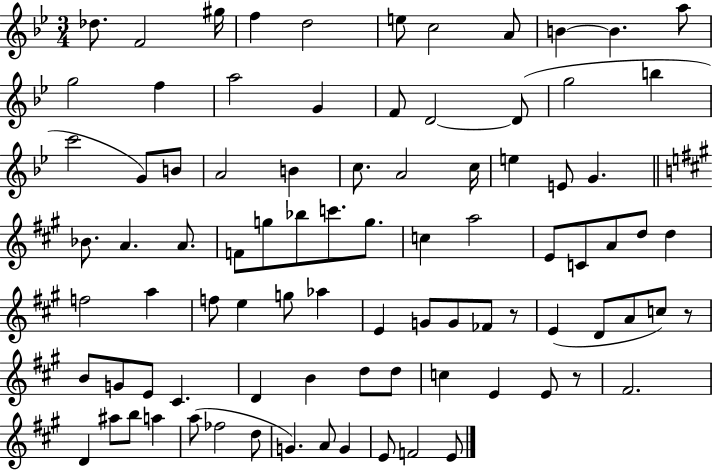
{
  \clef treble
  \numericTimeSignature
  \time 3/4
  \key bes \major
  des''8. f'2 gis''16 | f''4 d''2 | e''8 c''2 a'8 | b'4~ b'4. a''8 | \break g''2 f''4 | a''2 g'4 | f'8 d'2~ d'8( | g''2 b''4 | \break c'''2 g'8) b'8 | a'2 b'4 | c''8. a'2 c''16 | e''4 e'8 g'4. | \break \bar "||" \break \key a \major bes'8. a'4. a'8. | f'8 g''8 bes''8 c'''8. g''8. | c''4 a''2 | e'8 c'8 a'8 d''8 d''4 | \break f''2 a''4 | f''8 e''4 g''8 aes''4 | e'4 g'8 g'8 fes'8 r8 | e'4( d'8 a'8 c''8) r8 | \break b'8 g'8 e'8 cis'4. | d'4 b'4 d''8 d''8 | c''4 e'4 e'8 r8 | fis'2. | \break d'4 ais''8 b''8 a''4 | a''8( fes''2 d''8 | g'4.) a'8 g'4 | e'8 f'2 e'8 | \break \bar "|."
}